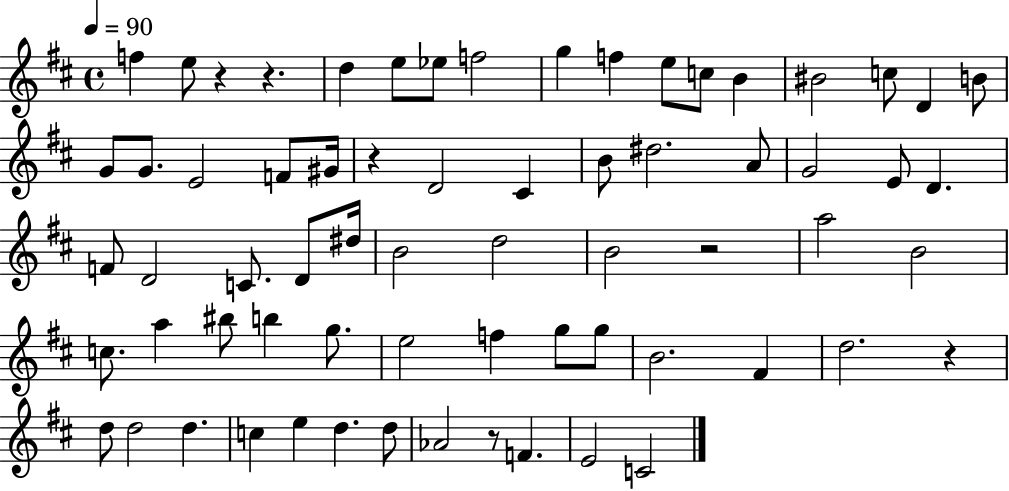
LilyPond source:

{
  \clef treble
  \time 4/4
  \defaultTimeSignature
  \key d \major
  \tempo 4 = 90
  f''4 e''8 r4 r4. | d''4 e''8 ees''8 f''2 | g''4 f''4 e''8 c''8 b'4 | bis'2 c''8 d'4 b'8 | \break g'8 g'8. e'2 f'8 gis'16 | r4 d'2 cis'4 | b'8 dis''2. a'8 | g'2 e'8 d'4. | \break f'8 d'2 c'8. d'8 dis''16 | b'2 d''2 | b'2 r2 | a''2 b'2 | \break c''8. a''4 bis''8 b''4 g''8. | e''2 f''4 g''8 g''8 | b'2. fis'4 | d''2. r4 | \break d''8 d''2 d''4. | c''4 e''4 d''4. d''8 | aes'2 r8 f'4. | e'2 c'2 | \break \bar "|."
}